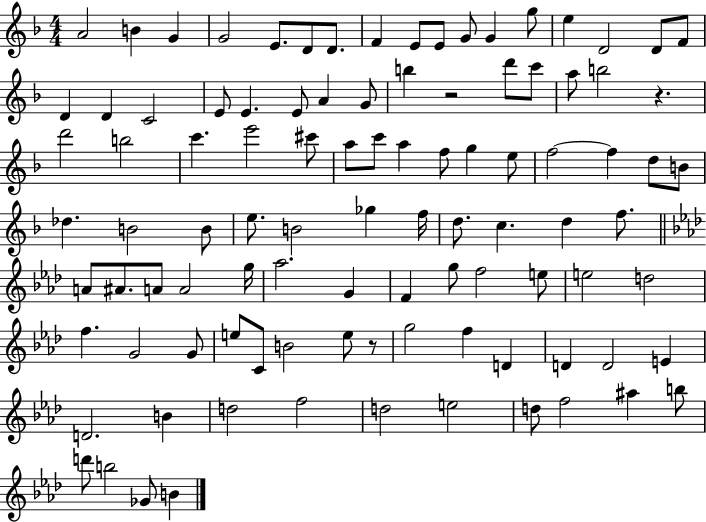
X:1
T:
M:4/4
L:1/8
K:F
A4 =B2 G2 | G4 E3/2 D D3/2 | F2 E E G G2 g | e2 D4 D F |
D2 D2 C4 | E E3 E A2 G | =b2 z4 d' c' | a =b4 z3 |
d'4 =b4 | c'3 e'4 ^c' | a c' a2 f g2 e | f4- f2 d =B |
_d3 =B4 =B | e3/2 =B4 _g2 f/2 | d3/2 c3 d2 f3/2 ||
K:Ab
=A ^A3/2 =A =A4 g/2 | a6 G2 | F2 g f4 =e | =e4 =d4 |
f3 G4 G | =e C =B4 =e z | g4 f2 =D2 | =D2 =D4 =E2 |
=D6 =B2 | =d4 f4 | =d4 =e4 | =d f4 ^a2 =b |
=d' =b4 _G =B2 |]